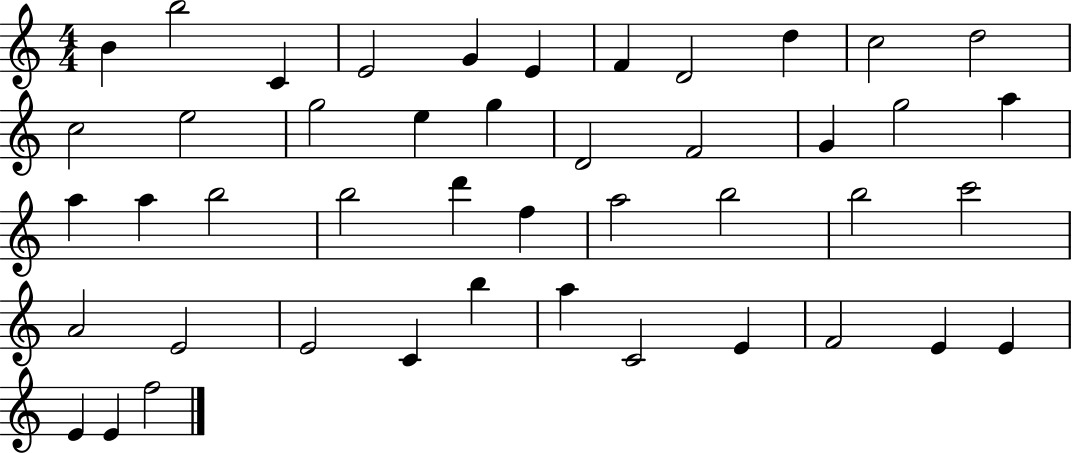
B4/q B5/h C4/q E4/h G4/q E4/q F4/q D4/h D5/q C5/h D5/h C5/h E5/h G5/h E5/q G5/q D4/h F4/h G4/q G5/h A5/q A5/q A5/q B5/h B5/h D6/q F5/q A5/h B5/h B5/h C6/h A4/h E4/h E4/h C4/q B5/q A5/q C4/h E4/q F4/h E4/q E4/q E4/q E4/q F5/h